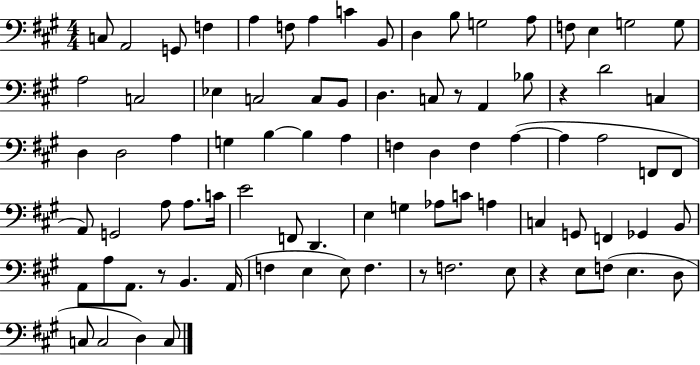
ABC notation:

X:1
T:
M:4/4
L:1/8
K:A clef=bass
=C, A,,4 =G,, =F,2 | A,2 =F, A,2 =C2 B,, | D,2 B, =G,4 A, | =F, E,2 =G,4 =G, |
A,4 =C,4 | _E,2 =C,4 =C, B,, | D,3 =C, z A,,2 _B, | z2 D4 =C,2 |
D,2 D,4 A,2 | =G,2 B,2- B,2 A,2 | =F,2 D,2 =F,2 (A,2- | A,2 A,4 =F,, =F,, |
A,,) =G,,4 A, A,3/2 =C/2 | E4 =F,, D,,3 | E,2 =G,2 _A, =C =A,2 | =C,2 =G,, =F,,2 _G,,2 B,, |
A,, A, A,,3/2 z B,,3 (A,,/2 | =F,2 E,2 E,) =F,3 | z =F,6 E, | z2 E, (=F, E,3 D, |
=C, =C,4 D,2) =C, |]